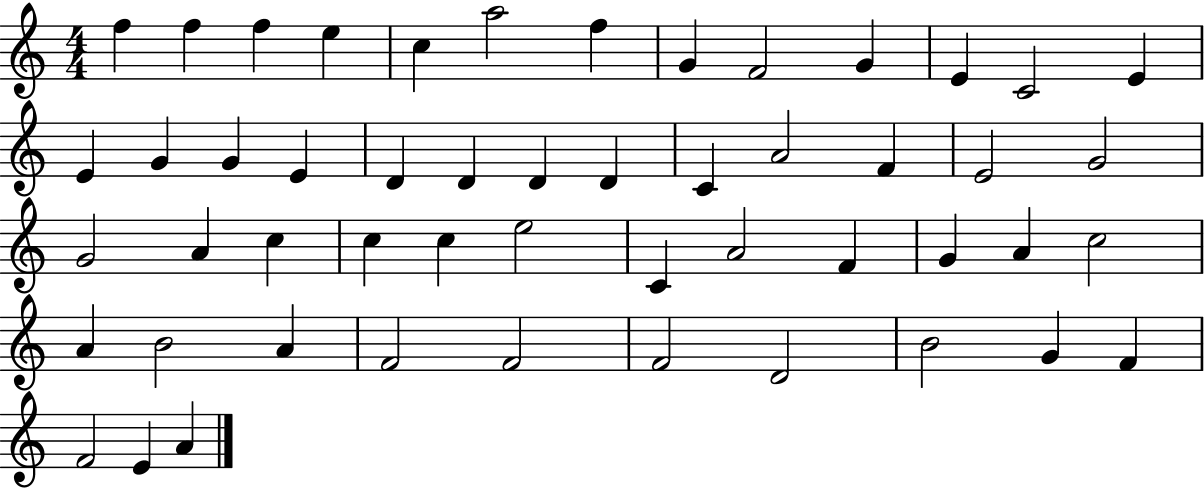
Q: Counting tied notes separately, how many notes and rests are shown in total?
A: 51